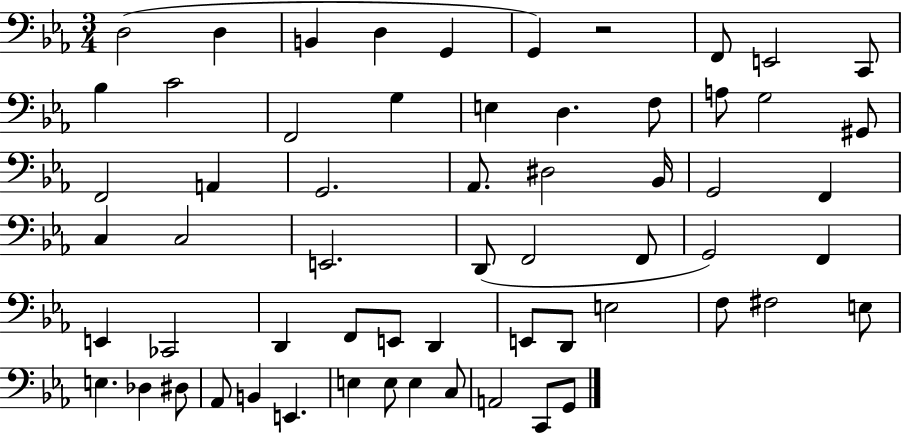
D3/h D3/q B2/q D3/q G2/q G2/q R/h F2/e E2/h C2/e Bb3/q C4/h F2/h G3/q E3/q D3/q. F3/e A3/e G3/h G#2/e F2/h A2/q G2/h. Ab2/e. D#3/h Bb2/s G2/h F2/q C3/q C3/h E2/h. D2/e F2/h F2/e G2/h F2/q E2/q Cb2/h D2/q F2/e E2/e D2/q E2/e D2/e E3/h F3/e F#3/h E3/e E3/q. Db3/q D#3/e Ab2/e B2/q E2/q. E3/q E3/e E3/q C3/e A2/h C2/e G2/e